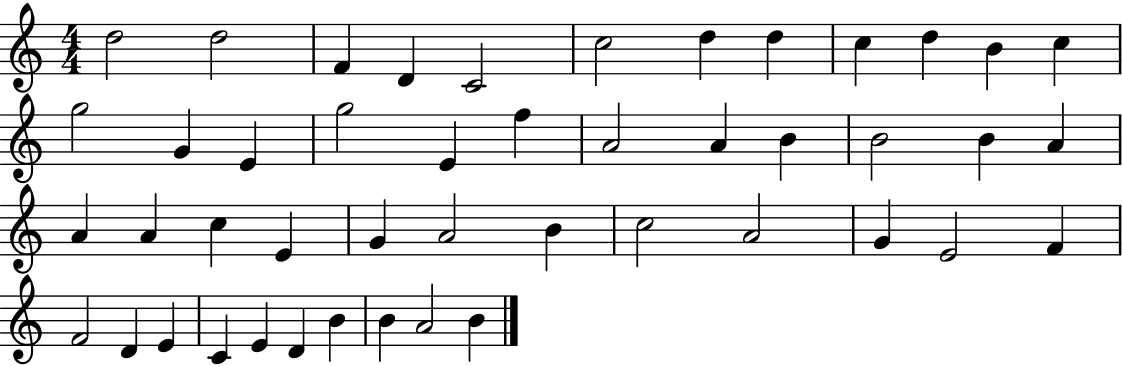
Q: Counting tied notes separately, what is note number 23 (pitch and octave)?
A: B4